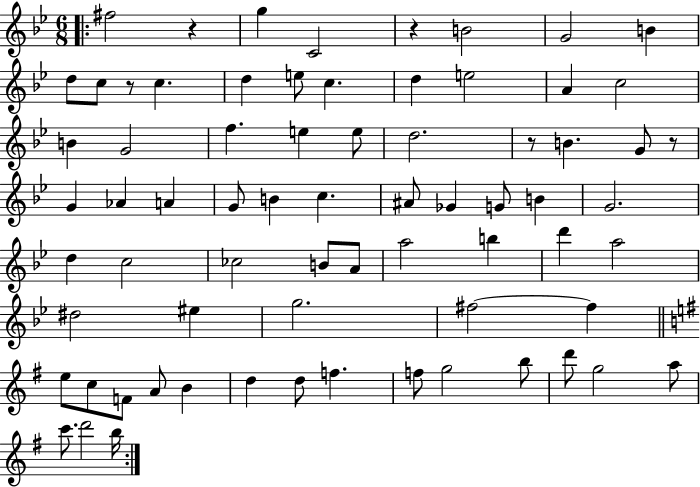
{
  \clef treble
  \numericTimeSignature
  \time 6/8
  \key bes \major
  \repeat volta 2 { \bar ".|:" fis''2 r4 | g''4 c'2 | r4 b'2 | g'2 b'4 | \break d''8 c''8 r8 c''4. | d''4 e''8 c''4. | d''4 e''2 | a'4 c''2 | \break b'4 g'2 | f''4. e''4 e''8 | d''2. | r8 b'4. g'8 r8 | \break g'4 aes'4 a'4 | g'8 b'4 c''4. | ais'8 ges'4 g'8 b'4 | g'2. | \break d''4 c''2 | ces''2 b'8 a'8 | a''2 b''4 | d'''4 a''2 | \break dis''2 eis''4 | g''2. | fis''2~ fis''4 | \bar "||" \break \key e \minor e''8 c''8 f'8 a'8 b'4 | d''4 d''8 f''4. | f''8 g''2 b''8 | d'''8 g''2 a''8 | \break c'''8. d'''2 b''16 | }
}